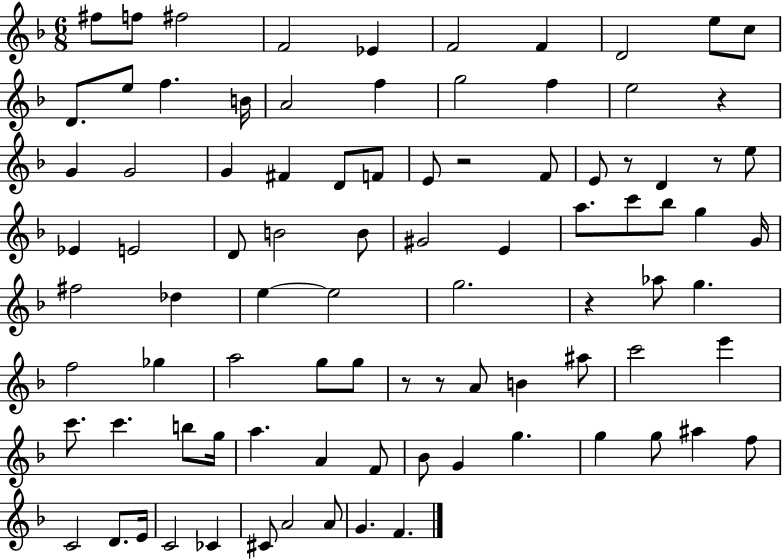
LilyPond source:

{
  \clef treble
  \numericTimeSignature
  \time 6/8
  \key f \major
  fis''8 f''8 fis''2 | f'2 ees'4 | f'2 f'4 | d'2 e''8 c''8 | \break d'8. e''8 f''4. b'16 | a'2 f''4 | g''2 f''4 | e''2 r4 | \break g'4 g'2 | g'4 fis'4 d'8 f'8 | e'8 r2 f'8 | e'8 r8 d'4 r8 e''8 | \break ees'4 e'2 | d'8 b'2 b'8 | gis'2 e'4 | a''8. c'''8 bes''8 g''4 g'16 | \break fis''2 des''4 | e''4~ e''2 | g''2. | r4 aes''8 g''4. | \break f''2 ges''4 | a''2 g''8 g''8 | r8 r8 a'8 b'4 ais''8 | c'''2 e'''4 | \break c'''8. c'''4. b''8 g''16 | a''4. a'4 f'8 | bes'8 g'4 g''4. | g''4 g''8 ais''4 f''8 | \break c'2 d'8. e'16 | c'2 ces'4 | cis'8 a'2 a'8 | g'4. f'4. | \break \bar "|."
}